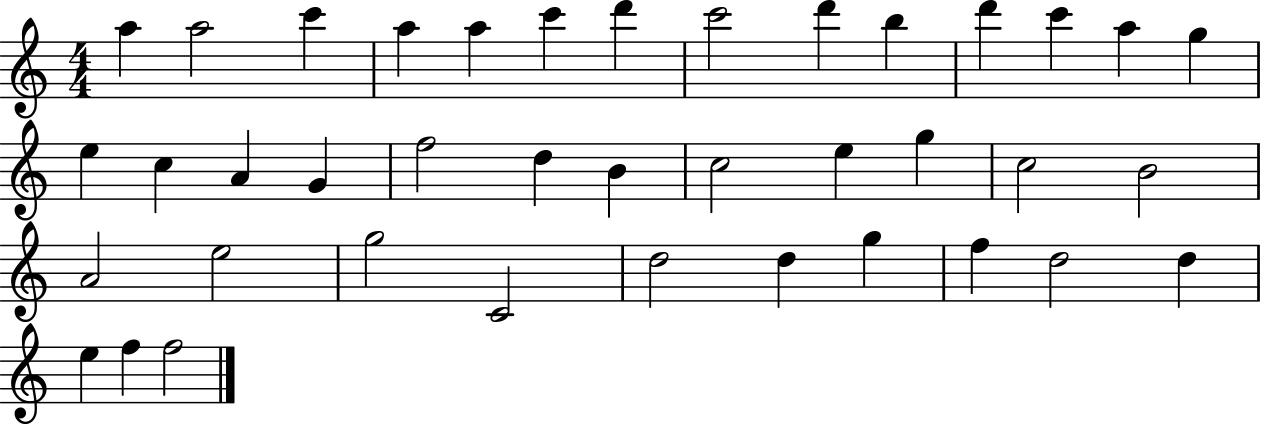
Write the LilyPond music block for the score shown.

{
  \clef treble
  \numericTimeSignature
  \time 4/4
  \key c \major
  a''4 a''2 c'''4 | a''4 a''4 c'''4 d'''4 | c'''2 d'''4 b''4 | d'''4 c'''4 a''4 g''4 | \break e''4 c''4 a'4 g'4 | f''2 d''4 b'4 | c''2 e''4 g''4 | c''2 b'2 | \break a'2 e''2 | g''2 c'2 | d''2 d''4 g''4 | f''4 d''2 d''4 | \break e''4 f''4 f''2 | \bar "|."
}